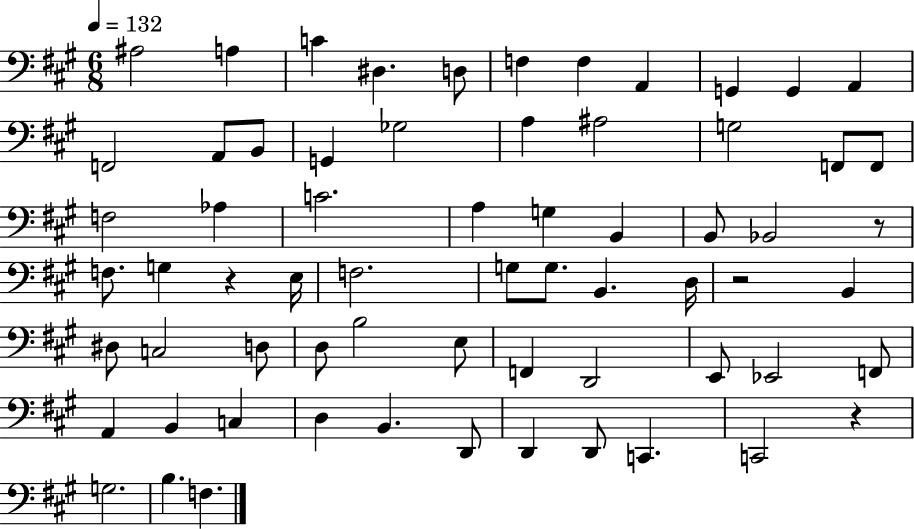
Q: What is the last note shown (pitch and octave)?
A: F3